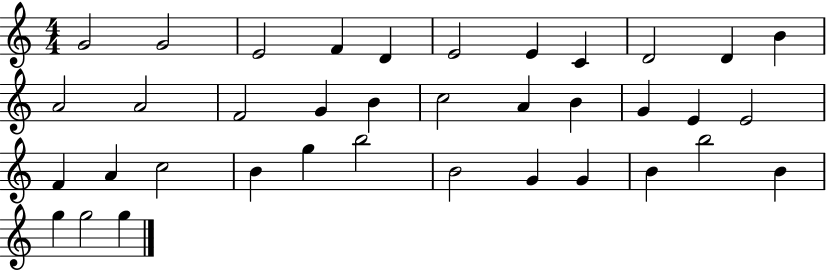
{
  \clef treble
  \numericTimeSignature
  \time 4/4
  \key c \major
  g'2 g'2 | e'2 f'4 d'4 | e'2 e'4 c'4 | d'2 d'4 b'4 | \break a'2 a'2 | f'2 g'4 b'4 | c''2 a'4 b'4 | g'4 e'4 e'2 | \break f'4 a'4 c''2 | b'4 g''4 b''2 | b'2 g'4 g'4 | b'4 b''2 b'4 | \break g''4 g''2 g''4 | \bar "|."
}